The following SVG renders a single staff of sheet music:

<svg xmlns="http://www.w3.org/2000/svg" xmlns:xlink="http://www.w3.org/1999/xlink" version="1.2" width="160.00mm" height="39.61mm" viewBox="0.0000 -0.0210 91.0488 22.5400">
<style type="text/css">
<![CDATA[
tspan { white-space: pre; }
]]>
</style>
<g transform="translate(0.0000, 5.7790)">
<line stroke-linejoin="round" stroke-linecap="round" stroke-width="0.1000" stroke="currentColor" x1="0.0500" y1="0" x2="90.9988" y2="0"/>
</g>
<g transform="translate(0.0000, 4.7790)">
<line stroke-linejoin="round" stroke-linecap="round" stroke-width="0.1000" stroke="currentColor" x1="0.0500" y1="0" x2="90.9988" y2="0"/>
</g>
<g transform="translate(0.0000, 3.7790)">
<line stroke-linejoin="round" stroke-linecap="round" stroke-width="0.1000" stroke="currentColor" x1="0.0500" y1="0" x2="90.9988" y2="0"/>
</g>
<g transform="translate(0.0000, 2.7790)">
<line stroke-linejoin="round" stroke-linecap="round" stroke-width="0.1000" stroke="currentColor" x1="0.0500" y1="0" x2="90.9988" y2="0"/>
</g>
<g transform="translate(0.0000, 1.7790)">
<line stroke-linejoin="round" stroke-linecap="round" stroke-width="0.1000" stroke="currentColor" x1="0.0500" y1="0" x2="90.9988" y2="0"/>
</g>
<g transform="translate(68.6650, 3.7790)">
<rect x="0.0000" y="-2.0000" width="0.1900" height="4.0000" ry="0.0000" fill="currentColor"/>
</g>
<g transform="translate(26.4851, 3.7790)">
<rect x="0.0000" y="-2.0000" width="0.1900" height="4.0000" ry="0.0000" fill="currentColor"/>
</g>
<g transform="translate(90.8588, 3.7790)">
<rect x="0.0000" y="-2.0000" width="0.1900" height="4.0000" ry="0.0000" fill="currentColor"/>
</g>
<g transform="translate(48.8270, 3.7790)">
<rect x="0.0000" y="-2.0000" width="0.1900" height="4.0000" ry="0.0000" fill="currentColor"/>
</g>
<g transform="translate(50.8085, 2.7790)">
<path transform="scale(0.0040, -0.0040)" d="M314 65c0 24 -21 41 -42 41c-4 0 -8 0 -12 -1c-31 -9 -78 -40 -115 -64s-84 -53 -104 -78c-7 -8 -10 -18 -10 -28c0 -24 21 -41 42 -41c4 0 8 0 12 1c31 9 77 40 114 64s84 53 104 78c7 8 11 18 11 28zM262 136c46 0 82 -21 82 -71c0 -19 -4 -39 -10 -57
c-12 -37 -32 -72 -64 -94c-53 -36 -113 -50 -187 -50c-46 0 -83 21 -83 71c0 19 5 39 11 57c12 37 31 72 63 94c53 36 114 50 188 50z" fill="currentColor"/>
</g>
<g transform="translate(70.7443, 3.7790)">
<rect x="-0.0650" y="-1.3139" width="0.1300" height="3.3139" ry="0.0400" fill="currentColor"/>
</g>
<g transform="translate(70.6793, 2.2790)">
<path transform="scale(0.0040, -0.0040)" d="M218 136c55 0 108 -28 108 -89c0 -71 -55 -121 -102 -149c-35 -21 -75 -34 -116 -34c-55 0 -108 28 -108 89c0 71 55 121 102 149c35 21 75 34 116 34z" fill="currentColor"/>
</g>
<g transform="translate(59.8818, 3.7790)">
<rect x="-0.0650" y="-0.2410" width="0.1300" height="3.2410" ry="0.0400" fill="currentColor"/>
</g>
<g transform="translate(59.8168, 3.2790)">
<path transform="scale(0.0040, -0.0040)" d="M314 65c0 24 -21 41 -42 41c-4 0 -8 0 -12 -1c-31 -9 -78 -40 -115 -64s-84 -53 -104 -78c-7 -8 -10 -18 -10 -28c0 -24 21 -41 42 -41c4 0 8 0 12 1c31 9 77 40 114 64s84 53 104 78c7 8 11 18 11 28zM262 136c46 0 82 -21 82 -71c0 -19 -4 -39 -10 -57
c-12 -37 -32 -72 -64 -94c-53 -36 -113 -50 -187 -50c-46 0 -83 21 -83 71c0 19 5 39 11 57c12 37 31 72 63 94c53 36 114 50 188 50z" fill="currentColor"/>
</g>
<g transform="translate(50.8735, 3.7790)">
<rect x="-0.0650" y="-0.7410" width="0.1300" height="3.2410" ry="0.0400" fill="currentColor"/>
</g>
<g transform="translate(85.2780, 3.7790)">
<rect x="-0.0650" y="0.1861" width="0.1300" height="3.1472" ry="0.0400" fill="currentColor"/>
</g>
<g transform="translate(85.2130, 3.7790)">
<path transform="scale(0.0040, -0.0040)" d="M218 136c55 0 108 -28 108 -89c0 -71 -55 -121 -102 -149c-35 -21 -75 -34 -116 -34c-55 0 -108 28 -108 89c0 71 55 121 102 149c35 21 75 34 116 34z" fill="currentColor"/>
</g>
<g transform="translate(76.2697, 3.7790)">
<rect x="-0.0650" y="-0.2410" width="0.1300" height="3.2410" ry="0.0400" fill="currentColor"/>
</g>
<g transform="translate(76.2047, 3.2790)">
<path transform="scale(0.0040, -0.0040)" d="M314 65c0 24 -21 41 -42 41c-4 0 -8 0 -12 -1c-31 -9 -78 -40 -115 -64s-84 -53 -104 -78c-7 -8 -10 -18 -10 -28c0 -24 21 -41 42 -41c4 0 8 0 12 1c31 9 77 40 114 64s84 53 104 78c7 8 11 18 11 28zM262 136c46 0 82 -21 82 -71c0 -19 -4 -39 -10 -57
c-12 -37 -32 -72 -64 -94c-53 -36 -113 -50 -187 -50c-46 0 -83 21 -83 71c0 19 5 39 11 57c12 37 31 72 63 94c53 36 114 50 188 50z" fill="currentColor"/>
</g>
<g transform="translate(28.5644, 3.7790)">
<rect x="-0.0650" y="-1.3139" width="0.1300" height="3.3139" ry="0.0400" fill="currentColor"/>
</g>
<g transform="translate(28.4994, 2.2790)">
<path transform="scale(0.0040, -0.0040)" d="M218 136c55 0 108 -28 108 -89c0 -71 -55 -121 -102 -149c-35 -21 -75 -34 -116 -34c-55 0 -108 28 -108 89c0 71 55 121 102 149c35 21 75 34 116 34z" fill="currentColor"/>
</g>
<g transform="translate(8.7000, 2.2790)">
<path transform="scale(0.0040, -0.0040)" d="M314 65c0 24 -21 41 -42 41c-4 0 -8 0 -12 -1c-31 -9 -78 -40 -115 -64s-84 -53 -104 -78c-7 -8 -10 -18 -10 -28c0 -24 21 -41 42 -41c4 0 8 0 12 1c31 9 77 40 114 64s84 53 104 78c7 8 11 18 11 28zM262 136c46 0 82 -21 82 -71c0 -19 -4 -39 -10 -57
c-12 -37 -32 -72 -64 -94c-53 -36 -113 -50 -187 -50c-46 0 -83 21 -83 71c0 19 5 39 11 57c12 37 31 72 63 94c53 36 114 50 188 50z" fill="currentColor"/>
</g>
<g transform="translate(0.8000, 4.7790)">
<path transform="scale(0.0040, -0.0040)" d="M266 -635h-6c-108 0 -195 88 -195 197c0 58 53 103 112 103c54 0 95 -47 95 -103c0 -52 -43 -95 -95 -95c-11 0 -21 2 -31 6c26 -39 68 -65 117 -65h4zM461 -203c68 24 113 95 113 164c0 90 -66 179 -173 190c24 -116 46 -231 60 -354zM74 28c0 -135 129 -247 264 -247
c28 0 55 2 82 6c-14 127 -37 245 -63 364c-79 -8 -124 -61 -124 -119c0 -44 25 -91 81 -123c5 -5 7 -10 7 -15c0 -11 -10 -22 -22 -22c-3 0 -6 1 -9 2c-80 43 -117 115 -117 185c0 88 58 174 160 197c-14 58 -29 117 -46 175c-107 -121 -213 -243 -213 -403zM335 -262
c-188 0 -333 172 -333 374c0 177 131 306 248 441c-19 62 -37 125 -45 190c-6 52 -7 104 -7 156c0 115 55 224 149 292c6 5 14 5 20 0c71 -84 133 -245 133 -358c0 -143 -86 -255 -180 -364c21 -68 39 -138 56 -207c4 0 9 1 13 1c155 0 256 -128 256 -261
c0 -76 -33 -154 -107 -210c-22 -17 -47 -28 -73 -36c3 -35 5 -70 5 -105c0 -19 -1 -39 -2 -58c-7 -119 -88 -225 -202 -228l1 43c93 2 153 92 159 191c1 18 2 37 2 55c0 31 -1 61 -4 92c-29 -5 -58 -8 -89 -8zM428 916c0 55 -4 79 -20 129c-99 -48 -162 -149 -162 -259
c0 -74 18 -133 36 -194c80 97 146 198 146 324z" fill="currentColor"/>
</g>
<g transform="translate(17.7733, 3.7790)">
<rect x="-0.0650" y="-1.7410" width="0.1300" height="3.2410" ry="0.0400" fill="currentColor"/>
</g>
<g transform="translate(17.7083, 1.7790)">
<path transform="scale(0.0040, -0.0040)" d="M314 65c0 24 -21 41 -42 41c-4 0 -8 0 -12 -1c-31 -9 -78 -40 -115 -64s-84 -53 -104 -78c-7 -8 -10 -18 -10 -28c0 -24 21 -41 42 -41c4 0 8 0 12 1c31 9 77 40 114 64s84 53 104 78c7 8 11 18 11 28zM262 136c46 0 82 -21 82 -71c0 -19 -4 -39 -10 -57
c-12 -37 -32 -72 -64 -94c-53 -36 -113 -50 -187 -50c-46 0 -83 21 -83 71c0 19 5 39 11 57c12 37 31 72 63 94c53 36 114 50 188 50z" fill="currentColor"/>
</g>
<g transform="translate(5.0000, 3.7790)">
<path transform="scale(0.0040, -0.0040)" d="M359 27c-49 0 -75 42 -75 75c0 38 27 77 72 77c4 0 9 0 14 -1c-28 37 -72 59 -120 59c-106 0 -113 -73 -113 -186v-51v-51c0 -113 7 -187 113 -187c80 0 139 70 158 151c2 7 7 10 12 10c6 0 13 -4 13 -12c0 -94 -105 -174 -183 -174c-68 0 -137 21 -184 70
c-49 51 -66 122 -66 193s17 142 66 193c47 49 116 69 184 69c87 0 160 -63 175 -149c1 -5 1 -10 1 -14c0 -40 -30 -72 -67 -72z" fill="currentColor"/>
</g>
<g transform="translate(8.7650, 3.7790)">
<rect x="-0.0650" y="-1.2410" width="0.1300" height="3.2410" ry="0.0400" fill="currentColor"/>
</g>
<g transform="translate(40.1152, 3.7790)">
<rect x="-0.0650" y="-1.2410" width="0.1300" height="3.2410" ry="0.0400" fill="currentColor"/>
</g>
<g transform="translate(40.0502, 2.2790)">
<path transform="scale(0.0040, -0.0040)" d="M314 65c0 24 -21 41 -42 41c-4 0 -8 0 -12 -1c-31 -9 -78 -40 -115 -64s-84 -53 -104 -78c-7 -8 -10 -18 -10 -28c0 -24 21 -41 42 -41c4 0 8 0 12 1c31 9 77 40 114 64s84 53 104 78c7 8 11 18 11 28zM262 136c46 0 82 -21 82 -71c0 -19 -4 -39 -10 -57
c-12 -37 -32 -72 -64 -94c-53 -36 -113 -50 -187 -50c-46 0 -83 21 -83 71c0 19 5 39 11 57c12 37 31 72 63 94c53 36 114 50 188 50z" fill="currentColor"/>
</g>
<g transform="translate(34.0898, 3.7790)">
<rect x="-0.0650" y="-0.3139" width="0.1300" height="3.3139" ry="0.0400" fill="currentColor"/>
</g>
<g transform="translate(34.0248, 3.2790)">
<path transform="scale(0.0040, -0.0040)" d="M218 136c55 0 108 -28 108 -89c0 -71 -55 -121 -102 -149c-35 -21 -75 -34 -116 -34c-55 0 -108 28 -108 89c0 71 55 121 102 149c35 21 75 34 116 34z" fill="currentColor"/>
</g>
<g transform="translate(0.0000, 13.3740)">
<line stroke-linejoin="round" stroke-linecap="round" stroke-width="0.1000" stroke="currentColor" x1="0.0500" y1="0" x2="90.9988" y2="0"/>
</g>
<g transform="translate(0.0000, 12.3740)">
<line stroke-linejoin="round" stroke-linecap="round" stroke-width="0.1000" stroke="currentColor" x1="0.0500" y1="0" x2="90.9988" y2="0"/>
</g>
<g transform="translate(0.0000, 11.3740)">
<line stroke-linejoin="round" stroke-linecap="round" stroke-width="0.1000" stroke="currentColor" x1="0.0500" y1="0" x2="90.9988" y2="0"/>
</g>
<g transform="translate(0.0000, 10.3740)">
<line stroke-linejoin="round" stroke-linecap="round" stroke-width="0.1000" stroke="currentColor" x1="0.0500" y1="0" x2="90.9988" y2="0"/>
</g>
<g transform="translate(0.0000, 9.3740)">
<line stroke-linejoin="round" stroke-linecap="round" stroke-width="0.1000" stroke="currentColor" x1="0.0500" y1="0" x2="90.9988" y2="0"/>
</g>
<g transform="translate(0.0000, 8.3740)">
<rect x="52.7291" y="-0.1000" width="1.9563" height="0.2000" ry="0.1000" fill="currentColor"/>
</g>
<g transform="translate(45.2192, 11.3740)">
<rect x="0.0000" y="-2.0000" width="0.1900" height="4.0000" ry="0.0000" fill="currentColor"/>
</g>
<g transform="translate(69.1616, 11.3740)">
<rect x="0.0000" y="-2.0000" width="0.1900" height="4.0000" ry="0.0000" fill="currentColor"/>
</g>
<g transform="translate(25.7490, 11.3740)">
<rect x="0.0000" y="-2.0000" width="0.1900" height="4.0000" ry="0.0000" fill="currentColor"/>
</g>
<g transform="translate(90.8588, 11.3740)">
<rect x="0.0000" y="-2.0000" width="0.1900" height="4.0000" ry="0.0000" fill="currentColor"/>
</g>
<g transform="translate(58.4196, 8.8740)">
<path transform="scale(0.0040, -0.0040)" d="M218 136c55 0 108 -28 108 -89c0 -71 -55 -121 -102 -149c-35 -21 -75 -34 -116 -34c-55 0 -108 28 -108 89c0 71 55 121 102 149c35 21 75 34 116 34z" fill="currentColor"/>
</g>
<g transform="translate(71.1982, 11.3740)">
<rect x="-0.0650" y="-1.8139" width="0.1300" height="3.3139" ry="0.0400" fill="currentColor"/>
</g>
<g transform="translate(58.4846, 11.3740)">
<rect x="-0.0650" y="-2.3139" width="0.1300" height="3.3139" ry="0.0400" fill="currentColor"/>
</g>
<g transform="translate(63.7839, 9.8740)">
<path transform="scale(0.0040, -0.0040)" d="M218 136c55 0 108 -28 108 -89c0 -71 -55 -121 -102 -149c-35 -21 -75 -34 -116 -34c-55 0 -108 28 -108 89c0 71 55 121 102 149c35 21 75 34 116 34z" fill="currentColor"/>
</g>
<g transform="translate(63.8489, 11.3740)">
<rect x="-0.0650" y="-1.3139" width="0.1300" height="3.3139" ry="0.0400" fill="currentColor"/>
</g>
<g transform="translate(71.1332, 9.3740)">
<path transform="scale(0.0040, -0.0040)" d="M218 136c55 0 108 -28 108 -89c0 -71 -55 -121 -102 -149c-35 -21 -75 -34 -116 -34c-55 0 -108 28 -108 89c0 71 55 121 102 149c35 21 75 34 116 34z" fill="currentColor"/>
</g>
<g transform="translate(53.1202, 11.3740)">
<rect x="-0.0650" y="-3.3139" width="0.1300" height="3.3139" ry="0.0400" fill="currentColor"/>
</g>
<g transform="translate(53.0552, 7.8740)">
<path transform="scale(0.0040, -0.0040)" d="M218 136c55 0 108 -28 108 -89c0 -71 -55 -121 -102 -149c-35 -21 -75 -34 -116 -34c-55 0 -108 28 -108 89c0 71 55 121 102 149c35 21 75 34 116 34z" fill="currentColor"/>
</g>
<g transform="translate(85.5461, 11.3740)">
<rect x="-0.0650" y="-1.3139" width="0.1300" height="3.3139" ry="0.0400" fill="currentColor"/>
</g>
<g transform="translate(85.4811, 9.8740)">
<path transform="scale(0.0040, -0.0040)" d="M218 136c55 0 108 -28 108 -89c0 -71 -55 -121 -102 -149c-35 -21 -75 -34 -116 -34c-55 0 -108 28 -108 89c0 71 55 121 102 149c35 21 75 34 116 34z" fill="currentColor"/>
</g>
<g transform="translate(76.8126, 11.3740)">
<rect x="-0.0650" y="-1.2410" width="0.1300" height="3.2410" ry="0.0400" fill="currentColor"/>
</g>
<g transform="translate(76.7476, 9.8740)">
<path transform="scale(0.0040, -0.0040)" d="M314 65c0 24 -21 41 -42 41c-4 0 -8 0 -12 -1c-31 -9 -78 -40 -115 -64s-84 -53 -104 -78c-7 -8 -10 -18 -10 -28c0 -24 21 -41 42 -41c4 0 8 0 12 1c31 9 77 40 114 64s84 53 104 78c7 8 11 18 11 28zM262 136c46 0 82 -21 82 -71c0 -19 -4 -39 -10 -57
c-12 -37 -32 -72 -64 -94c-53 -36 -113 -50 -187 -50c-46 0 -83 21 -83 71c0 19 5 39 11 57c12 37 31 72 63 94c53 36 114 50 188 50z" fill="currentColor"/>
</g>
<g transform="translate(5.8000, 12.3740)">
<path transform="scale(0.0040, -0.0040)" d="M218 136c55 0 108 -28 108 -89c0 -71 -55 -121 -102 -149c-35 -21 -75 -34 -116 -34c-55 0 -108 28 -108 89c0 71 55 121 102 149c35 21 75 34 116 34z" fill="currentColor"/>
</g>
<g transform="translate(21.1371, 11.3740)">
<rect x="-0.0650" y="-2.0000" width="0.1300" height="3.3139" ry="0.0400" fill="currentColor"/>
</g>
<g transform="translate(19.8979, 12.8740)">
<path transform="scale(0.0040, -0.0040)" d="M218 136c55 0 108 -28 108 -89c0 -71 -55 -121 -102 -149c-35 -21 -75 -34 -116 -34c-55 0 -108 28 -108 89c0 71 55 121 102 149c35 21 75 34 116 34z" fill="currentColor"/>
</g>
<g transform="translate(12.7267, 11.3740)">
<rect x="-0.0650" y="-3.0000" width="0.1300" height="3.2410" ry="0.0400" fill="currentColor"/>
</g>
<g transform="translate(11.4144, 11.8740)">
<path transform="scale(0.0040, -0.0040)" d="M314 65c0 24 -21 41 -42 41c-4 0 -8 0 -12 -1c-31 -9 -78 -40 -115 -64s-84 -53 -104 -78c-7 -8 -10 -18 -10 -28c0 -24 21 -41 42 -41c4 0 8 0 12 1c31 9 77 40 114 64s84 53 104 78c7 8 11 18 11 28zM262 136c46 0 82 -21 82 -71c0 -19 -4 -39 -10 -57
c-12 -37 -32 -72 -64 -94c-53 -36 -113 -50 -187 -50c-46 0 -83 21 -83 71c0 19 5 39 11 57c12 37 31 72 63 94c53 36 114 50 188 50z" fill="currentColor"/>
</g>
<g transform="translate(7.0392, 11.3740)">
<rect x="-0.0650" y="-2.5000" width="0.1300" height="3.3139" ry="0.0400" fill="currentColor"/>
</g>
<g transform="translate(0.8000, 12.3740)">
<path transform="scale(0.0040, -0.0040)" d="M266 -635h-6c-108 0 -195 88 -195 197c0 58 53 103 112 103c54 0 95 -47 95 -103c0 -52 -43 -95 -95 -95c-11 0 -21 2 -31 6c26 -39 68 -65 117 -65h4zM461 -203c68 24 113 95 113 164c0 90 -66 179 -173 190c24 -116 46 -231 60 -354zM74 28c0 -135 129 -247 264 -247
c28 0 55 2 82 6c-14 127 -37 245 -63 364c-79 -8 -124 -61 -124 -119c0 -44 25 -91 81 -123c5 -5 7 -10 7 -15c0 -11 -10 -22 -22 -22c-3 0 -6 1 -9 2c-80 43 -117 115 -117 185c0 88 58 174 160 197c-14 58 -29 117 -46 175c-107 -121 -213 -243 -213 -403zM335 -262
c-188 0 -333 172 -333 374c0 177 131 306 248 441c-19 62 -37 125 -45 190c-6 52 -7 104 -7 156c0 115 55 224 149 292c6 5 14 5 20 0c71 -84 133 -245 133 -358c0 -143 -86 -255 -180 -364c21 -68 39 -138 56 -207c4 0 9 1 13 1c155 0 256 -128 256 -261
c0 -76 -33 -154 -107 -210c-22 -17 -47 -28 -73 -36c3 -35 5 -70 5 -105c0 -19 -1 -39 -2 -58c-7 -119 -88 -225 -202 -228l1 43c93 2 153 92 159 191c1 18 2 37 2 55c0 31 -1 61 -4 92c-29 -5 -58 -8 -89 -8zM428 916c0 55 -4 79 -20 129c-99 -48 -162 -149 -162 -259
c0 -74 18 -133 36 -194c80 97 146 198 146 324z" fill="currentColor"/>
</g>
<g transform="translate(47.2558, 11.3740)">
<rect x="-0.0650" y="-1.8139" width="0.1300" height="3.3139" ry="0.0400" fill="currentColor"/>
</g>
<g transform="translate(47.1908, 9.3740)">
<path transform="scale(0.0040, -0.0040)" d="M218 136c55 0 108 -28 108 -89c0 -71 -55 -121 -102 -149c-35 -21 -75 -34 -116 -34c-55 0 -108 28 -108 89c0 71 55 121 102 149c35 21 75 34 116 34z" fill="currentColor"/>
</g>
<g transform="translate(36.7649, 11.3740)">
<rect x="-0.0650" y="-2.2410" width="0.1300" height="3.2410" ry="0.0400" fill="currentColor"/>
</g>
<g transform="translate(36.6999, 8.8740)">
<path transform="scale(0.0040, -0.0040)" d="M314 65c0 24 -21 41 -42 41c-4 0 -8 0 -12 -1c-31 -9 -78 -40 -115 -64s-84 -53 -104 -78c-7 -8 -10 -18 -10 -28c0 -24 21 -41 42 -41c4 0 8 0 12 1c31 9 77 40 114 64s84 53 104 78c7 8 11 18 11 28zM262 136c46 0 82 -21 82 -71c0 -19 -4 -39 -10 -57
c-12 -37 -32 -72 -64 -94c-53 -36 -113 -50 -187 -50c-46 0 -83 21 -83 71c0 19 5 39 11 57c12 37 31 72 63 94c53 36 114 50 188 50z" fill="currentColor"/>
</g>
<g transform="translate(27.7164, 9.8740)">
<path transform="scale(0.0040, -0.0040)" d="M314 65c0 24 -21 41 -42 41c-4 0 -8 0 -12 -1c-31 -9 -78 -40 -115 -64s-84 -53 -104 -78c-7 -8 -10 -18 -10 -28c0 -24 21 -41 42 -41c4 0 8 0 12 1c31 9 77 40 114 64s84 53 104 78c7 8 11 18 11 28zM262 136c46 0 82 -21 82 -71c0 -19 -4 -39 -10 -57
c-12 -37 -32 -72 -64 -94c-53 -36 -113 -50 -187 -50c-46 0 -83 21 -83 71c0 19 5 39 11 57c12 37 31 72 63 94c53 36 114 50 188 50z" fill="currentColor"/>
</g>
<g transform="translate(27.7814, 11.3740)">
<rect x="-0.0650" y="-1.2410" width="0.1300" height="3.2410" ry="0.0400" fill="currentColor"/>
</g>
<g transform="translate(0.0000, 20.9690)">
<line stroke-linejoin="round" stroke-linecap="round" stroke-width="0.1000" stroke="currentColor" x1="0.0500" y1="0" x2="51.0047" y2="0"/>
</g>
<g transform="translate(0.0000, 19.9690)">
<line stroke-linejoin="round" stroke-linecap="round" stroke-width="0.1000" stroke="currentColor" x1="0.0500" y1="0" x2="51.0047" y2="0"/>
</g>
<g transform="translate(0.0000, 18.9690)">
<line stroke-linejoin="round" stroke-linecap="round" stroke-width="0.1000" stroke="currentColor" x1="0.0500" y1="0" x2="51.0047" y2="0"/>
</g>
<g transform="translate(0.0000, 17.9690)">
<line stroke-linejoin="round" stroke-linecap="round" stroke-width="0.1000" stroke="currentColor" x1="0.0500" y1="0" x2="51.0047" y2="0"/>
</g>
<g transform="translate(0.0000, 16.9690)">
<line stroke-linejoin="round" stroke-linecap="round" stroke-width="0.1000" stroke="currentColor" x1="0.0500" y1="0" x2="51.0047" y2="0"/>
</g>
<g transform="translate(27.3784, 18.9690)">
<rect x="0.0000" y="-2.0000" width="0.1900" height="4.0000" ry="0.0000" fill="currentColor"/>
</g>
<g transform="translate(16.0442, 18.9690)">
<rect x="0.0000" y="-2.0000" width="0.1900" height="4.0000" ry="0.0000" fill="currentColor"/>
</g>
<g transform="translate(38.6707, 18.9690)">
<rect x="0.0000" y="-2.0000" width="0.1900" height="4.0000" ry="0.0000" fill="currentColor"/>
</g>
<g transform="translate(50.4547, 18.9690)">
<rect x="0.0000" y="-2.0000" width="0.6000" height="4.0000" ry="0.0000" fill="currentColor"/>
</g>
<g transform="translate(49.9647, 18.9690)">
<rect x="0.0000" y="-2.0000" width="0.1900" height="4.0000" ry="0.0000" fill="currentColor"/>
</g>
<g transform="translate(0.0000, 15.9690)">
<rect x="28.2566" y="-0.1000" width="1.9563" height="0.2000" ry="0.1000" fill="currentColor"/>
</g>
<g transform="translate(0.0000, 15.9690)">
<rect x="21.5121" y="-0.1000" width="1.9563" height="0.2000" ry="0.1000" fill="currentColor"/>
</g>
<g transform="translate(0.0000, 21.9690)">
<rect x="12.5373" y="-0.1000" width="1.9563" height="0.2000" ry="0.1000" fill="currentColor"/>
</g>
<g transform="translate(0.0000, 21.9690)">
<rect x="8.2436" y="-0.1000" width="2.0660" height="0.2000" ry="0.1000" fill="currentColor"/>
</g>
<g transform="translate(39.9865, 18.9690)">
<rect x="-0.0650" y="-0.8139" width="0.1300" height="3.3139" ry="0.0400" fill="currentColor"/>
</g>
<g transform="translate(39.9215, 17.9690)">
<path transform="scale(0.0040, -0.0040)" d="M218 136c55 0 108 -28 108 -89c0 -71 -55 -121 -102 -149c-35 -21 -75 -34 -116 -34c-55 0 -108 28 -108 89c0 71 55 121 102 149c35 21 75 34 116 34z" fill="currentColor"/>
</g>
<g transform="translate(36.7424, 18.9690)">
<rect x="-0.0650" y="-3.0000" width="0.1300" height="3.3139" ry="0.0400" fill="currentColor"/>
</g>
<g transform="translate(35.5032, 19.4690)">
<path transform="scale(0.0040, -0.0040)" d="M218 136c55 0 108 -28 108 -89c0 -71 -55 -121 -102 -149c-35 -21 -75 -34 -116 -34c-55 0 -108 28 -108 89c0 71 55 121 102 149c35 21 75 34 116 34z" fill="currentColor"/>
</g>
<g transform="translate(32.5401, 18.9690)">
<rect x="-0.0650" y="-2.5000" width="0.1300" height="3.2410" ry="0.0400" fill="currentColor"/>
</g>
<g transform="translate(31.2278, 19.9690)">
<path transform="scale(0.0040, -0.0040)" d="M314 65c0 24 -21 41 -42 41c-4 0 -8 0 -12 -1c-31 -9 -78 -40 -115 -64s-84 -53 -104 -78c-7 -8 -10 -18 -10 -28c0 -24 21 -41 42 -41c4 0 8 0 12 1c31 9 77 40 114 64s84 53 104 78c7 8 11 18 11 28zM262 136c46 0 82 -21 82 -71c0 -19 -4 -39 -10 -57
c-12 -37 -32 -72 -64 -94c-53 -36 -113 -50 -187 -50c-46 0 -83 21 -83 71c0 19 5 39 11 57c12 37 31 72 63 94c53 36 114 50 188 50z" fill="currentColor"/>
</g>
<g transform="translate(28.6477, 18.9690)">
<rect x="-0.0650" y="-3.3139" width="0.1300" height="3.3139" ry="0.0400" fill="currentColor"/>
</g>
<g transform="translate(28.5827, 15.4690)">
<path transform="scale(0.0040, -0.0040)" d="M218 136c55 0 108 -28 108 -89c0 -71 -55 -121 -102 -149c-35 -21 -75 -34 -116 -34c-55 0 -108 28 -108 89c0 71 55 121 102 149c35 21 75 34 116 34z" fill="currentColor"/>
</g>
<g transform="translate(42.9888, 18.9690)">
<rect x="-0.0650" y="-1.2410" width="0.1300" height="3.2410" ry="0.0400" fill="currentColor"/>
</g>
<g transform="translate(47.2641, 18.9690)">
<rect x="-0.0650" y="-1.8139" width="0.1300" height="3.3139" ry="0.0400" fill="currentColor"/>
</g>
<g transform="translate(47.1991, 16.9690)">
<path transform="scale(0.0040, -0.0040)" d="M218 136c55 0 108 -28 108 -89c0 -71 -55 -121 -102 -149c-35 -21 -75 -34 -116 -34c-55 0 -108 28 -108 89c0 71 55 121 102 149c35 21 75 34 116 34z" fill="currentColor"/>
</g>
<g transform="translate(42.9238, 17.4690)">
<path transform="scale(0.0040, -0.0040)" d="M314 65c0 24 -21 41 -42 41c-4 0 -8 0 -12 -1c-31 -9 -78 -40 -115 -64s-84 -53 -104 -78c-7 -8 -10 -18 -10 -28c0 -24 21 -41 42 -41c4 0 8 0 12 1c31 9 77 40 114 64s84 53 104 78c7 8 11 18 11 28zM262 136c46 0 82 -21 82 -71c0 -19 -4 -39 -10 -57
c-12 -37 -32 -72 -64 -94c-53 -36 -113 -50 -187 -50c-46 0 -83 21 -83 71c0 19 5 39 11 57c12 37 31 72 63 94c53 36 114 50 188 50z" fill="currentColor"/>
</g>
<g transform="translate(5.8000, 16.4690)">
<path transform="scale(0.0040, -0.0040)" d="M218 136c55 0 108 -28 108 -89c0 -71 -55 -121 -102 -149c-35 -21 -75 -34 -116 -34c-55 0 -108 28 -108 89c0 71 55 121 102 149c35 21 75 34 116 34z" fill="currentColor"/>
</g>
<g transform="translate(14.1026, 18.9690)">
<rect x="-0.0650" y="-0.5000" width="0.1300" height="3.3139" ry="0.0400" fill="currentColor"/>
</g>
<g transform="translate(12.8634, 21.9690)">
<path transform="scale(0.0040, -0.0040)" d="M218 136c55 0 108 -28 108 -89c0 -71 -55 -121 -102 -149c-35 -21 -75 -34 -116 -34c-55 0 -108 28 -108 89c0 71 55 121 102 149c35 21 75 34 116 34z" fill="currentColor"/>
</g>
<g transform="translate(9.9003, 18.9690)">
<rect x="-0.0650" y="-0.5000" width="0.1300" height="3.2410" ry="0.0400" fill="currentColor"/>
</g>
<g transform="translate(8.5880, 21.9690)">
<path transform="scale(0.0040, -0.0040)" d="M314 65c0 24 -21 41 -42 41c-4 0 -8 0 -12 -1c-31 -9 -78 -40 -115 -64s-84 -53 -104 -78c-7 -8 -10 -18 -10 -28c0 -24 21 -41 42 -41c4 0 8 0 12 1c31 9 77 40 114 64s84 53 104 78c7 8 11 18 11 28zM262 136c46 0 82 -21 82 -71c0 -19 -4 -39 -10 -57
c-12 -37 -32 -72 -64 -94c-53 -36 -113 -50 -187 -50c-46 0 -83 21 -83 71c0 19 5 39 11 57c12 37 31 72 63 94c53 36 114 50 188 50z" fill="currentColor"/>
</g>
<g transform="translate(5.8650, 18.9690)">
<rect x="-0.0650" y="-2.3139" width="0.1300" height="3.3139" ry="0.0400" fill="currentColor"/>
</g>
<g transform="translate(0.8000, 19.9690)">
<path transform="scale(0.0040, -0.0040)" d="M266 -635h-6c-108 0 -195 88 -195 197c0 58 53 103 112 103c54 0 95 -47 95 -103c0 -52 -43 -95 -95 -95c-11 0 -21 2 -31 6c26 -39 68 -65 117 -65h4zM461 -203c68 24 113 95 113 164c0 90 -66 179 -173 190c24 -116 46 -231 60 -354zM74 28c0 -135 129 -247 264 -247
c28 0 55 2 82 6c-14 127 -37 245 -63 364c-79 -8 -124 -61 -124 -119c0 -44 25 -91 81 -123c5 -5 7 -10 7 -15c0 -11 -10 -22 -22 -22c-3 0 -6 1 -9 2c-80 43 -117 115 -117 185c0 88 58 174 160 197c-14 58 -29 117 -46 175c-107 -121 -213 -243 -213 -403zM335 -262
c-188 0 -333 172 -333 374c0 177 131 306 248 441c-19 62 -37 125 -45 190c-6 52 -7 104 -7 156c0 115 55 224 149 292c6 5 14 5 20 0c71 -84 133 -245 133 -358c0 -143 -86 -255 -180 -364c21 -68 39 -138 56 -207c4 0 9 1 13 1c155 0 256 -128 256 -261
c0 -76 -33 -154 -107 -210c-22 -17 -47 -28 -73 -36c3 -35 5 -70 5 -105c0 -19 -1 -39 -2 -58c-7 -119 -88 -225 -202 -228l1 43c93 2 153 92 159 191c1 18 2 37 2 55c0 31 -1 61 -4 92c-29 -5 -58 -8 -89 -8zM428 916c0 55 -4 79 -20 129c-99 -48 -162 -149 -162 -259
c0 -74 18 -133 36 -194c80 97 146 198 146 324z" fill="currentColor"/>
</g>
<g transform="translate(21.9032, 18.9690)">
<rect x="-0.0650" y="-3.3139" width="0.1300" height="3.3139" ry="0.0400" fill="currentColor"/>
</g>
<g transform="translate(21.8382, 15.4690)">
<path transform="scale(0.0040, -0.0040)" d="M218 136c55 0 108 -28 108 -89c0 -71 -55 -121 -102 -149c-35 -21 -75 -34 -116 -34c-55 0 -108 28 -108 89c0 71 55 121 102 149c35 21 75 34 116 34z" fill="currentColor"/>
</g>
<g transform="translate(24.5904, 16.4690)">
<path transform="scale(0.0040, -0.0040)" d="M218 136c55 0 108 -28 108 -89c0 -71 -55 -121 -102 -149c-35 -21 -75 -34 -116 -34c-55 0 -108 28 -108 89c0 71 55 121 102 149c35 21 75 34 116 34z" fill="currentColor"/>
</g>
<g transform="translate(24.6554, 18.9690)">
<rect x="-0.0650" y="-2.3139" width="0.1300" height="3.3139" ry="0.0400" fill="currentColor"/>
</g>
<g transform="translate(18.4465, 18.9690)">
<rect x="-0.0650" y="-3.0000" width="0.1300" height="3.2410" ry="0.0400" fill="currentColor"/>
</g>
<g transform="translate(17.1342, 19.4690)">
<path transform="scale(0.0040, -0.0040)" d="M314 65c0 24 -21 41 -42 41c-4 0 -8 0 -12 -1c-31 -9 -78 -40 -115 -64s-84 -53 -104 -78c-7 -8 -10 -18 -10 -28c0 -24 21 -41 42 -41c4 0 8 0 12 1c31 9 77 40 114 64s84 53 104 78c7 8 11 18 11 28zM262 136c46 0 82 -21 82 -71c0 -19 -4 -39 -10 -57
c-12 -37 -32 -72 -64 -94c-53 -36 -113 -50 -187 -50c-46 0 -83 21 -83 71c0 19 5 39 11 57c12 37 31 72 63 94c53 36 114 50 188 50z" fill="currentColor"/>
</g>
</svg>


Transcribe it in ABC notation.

X:1
T:
M:C
L:1/8
K:C
e4 f4 | e2 c2 e4 | d4 c4 | e2 c4 B2 |
G2 A4 F2 | e4 g4 | f2 b2 g2 e2 | f2 e4 e2 |
g2 C4 C2 | A4 b2 g2 | b2 G4 A2 | d2 e4 f2 |]